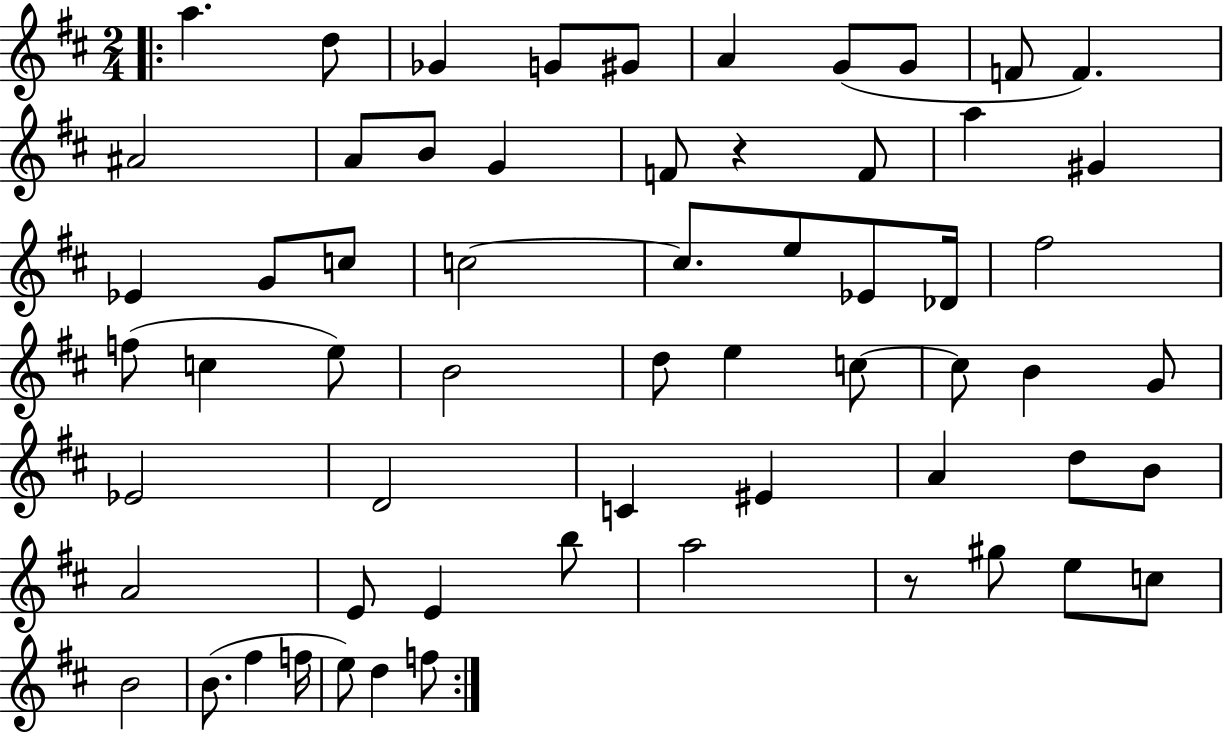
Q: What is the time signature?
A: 2/4